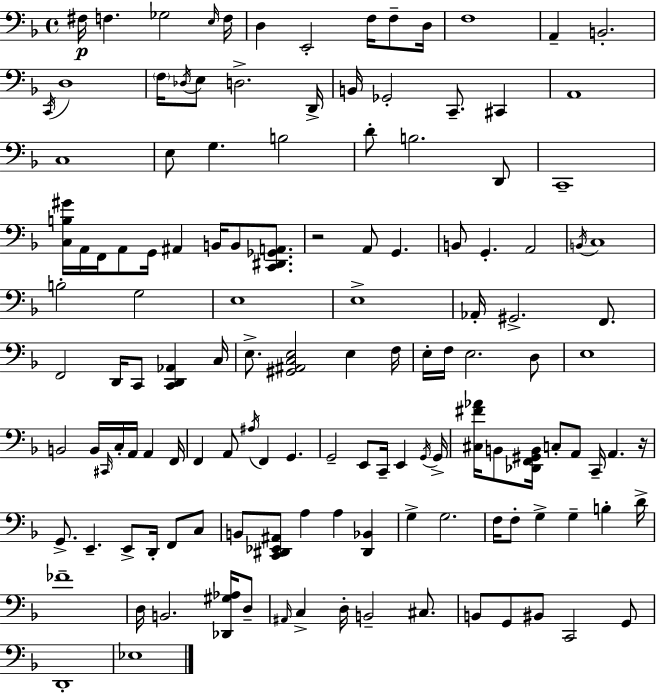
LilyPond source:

{
  \clef bass
  \time 4/4
  \defaultTimeSignature
  \key d \minor
  fis16\p f4. ges2 \grace { e16 } f16 | d4 e,2-. f16 f8-- d16 | f1 | a,4-- b,2.-. | \break \acciaccatura { c,16 } d1 | \parenthesize f16 \acciaccatura { des16 } e8 d2.-> d,16-> | b,16 ges,2-. c,8.-- cis,4 | a,1 | \break c1 | e8 g4. b2 | d'8-. b2. d,8 | c,1-- | \break <c b gis'>16 a,16 f,16 a,8 g,16 ais,4 b,16 b,8 <c, dis, ges, a,>8. | r2 a,8 g,4. | b,8 g,4.-. a,2 | \acciaccatura { b,16 } c1 | \break b2-. g2 | e1 | e1-> | aes,16-. gis,2.-> f,8. | \break f,2 d,16 c,8 <c, d, aes,>4 c16 | e8.-> <gis, ais, c e>2 e4 f16 | e16-. f16 e2. d8 | e1 | \break b,2 b,16 \grace { cis,16 } c16-. a,16 a,4 f,16 | f,4 a,8 \acciaccatura { ais16 } f,4 g,4. | g,2-- e,8 c,16-- e,4 \acciaccatura { g,16 } g,16-> | <cis fis' aes'>16 b,8 <des, f, gis, b,>16 c8-. a,8 c,16-- a,4. r16 | \break g,8.-> e,4.-- e,8-> d,16-. f,8 c8 | b,8 <c, dis, ees, ais,>8 a4 a4 <dis, bes,>4 | g4-> g2. | f16 f8-. g4-> g4-- b4-. d'16-> | \break fes'1-- | d16 b,2. <des, gis aes>16 d8-- | \grace { ais,16 } c4-> d16-. b,2-- cis8. | b,8 g,8 bis,8 c,2 g,8 | \break d,1-. | ees1 | \bar "|."
}